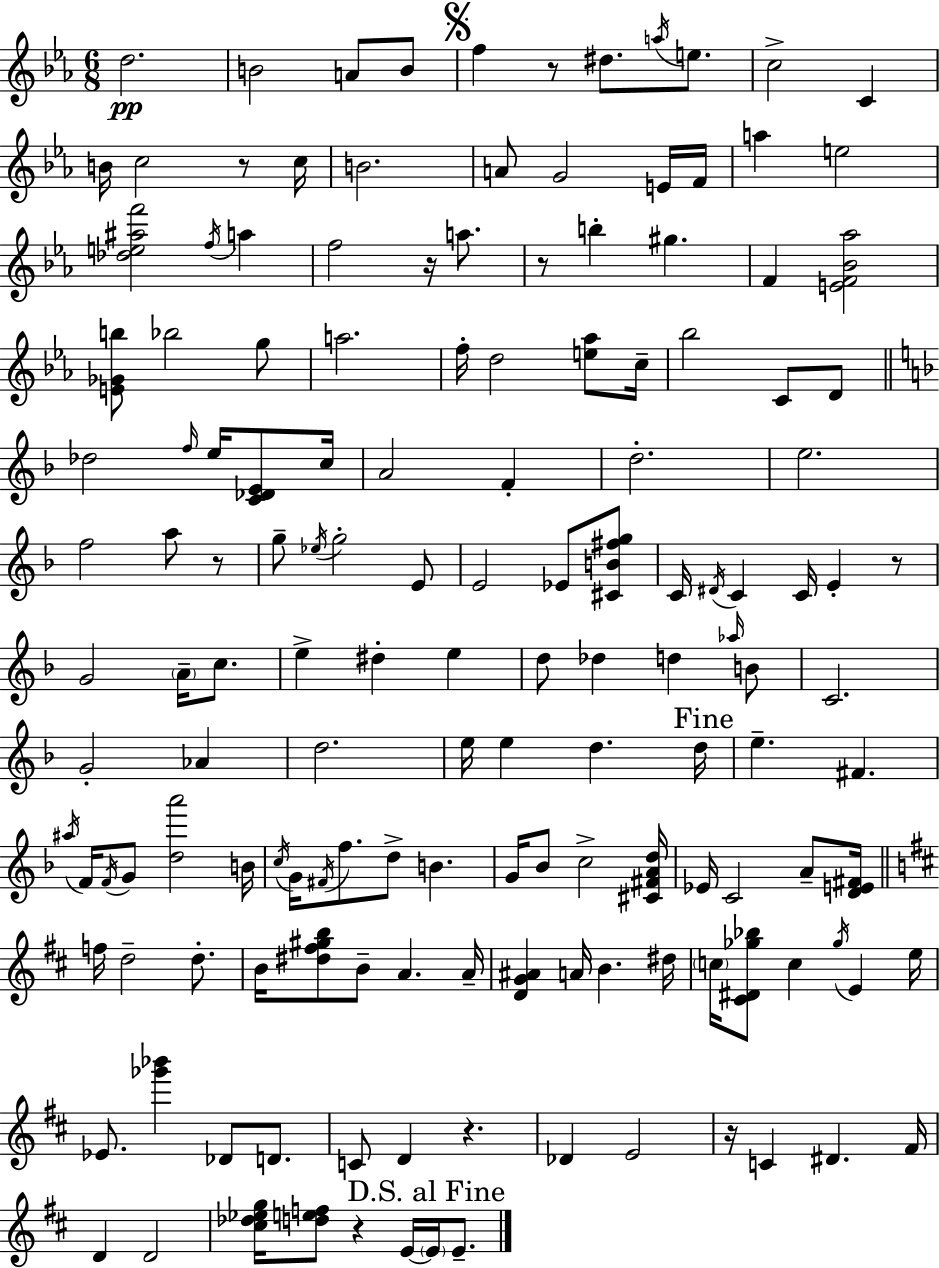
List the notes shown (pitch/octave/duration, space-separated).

D5/h. B4/h A4/e B4/e F5/q R/e D#5/e. {A5/s} E5/e. C5/h C4/q B4/s C5/h R/e C5/s B4/h. A4/e G4/h E4/s F4/s A5/q E5/h [Db5,E5,A#5,F6]/h {F5/s} A5/q F5/h R/s A5/e. R/e B5/q G#5/q. F4/q [E4,F4,Bb4,Ab5]/h [E4,Gb4,B5]/e Bb5/h G5/e A5/h. F5/s D5/h [E5,Ab5]/e C5/s Bb5/h C4/e D4/e Db5/h {F5/s} E5/s [C4,Db4,E4]/e C5/s A4/h F4/q D5/h. E5/h. F5/h A5/e R/e G5/e {Eb5/s} G5/h E4/e E4/h Eb4/e [C#4,B4,F#5,G5]/e C4/s {D#4/s} C4/q C4/s E4/q R/e G4/h A4/s C5/e. E5/q D#5/q E5/q D5/e Db5/q D5/q {Ab5/s} B4/e C4/h. G4/h Ab4/q D5/h. E5/s E5/q D5/q. D5/s E5/q. F#4/q. {A#5/s} F4/s {F4/s} G4/e [D5,A6]/h B4/s {C5/s} G4/s {F#4/s} F5/e. D5/e B4/q. G4/s Bb4/e C5/h [C#4,F#4,A4,D5]/s Eb4/s C4/h A4/e [D4,E4,F#4]/s F5/s D5/h D5/e. B4/s [D#5,F#5,G#5,B5]/e B4/e A4/q. A4/s [D4,G4,A#4]/q A4/s B4/q. D#5/s C5/s [C#4,D#4,Gb5,Bb5]/e C5/q {Gb5/s} E4/q E5/s Eb4/e. [Gb6,Bb6]/q Db4/e D4/e. C4/e D4/q R/q. Db4/q E4/h R/s C4/q D#4/q. F#4/s D4/q D4/h [C#5,Db5,Eb5,G5]/s [D5,E5,F5]/e R/q E4/s E4/s E4/e.